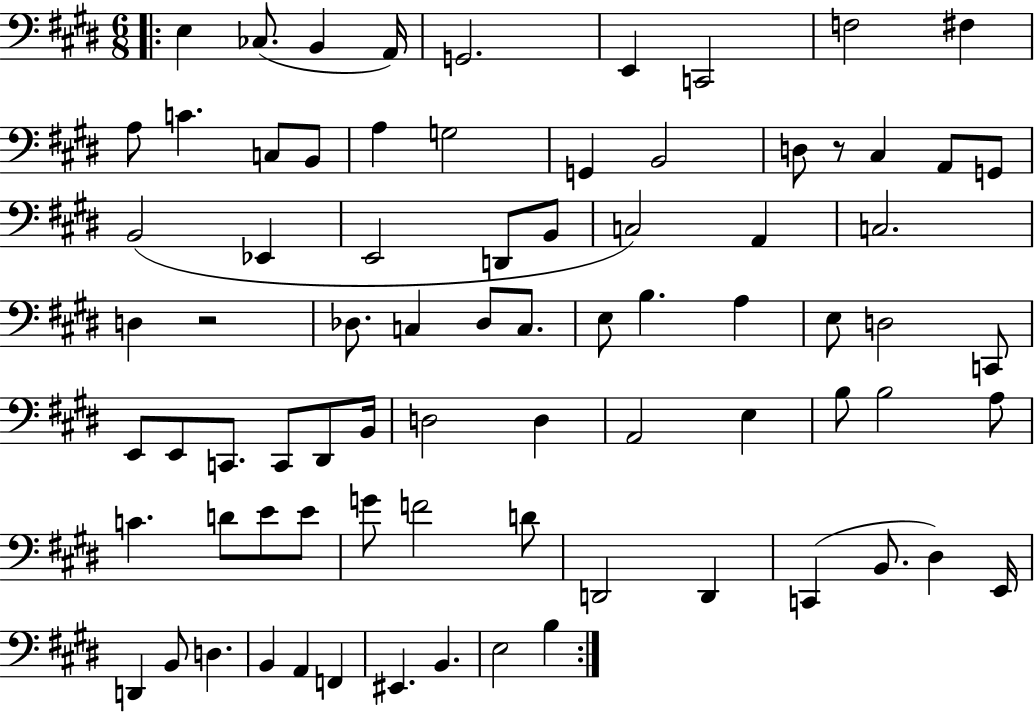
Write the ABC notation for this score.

X:1
T:
M:6/8
L:1/8
K:E clef=bass
|: E,2 (_C,3/2 B,,2 A,,/2) | =G,,6 | E,,2 =C,,4 | =F,4 ^F,2 |
A, =C3 =C, B,, | A,2 =G,4 | =G,,2 B,,4 | =D, z C,2 A,, =G,, |
(B,,4 _E,,2 | E,,4 =D,, B,, | =C,4) A,,2 | =C,6 |
=D,2 z4 | _D,3/2 =C,2 _D, =C,3/2 | E, B,3 A,2 | E, =D,4 =C,, |
E,, E,, =C,,3/2 =C,, D,, B,,/2 | =D,4 =D,2 | A,,4 E,2 | B, B,4 A, |
=C3 =D E E | =G =F4 =D | =D,,4 =D,,2 | (=C,,2 B,,3/2 D,2) E,,/2 |
=D,,2 B,, =D,3 | B,,2 A,,2 =F,,2 | ^E,,3 B,,3 | E,4 B,2 :|